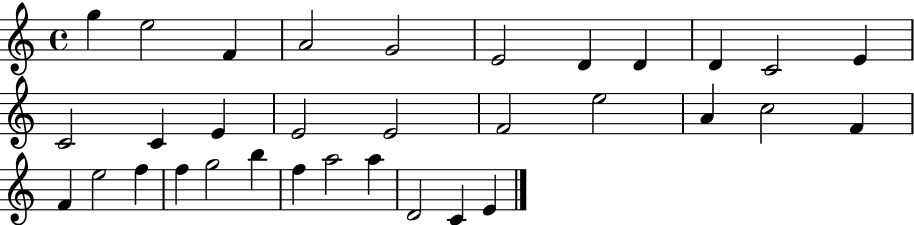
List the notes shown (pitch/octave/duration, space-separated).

G5/q E5/h F4/q A4/h G4/h E4/h D4/q D4/q D4/q C4/h E4/q C4/h C4/q E4/q E4/h E4/h F4/h E5/h A4/q C5/h F4/q F4/q E5/h F5/q F5/q G5/h B5/q F5/q A5/h A5/q D4/h C4/q E4/q